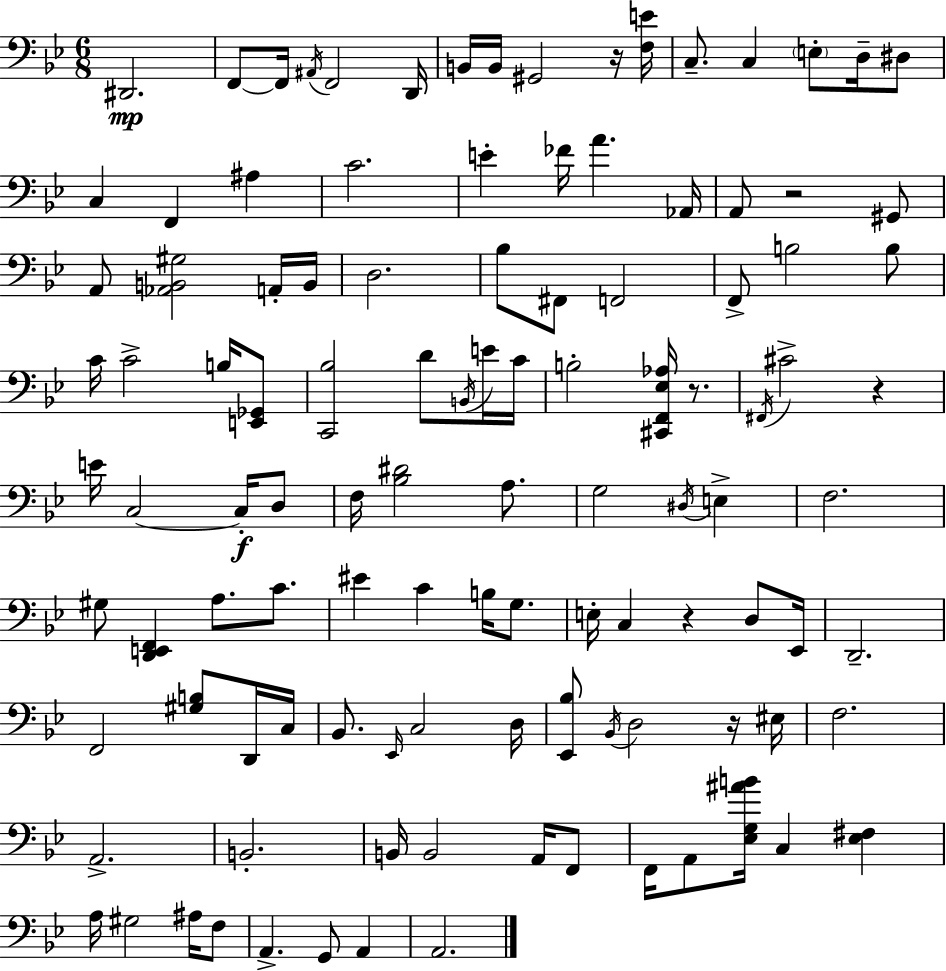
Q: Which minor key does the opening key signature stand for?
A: G minor